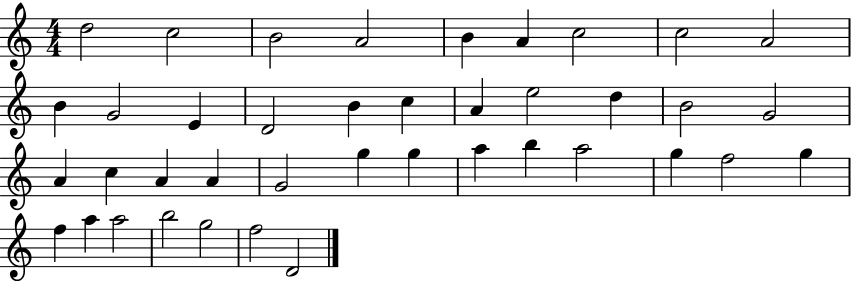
{
  \clef treble
  \numericTimeSignature
  \time 4/4
  \key c \major
  d''2 c''2 | b'2 a'2 | b'4 a'4 c''2 | c''2 a'2 | \break b'4 g'2 e'4 | d'2 b'4 c''4 | a'4 e''2 d''4 | b'2 g'2 | \break a'4 c''4 a'4 a'4 | g'2 g''4 g''4 | a''4 b''4 a''2 | g''4 f''2 g''4 | \break f''4 a''4 a''2 | b''2 g''2 | f''2 d'2 | \bar "|."
}